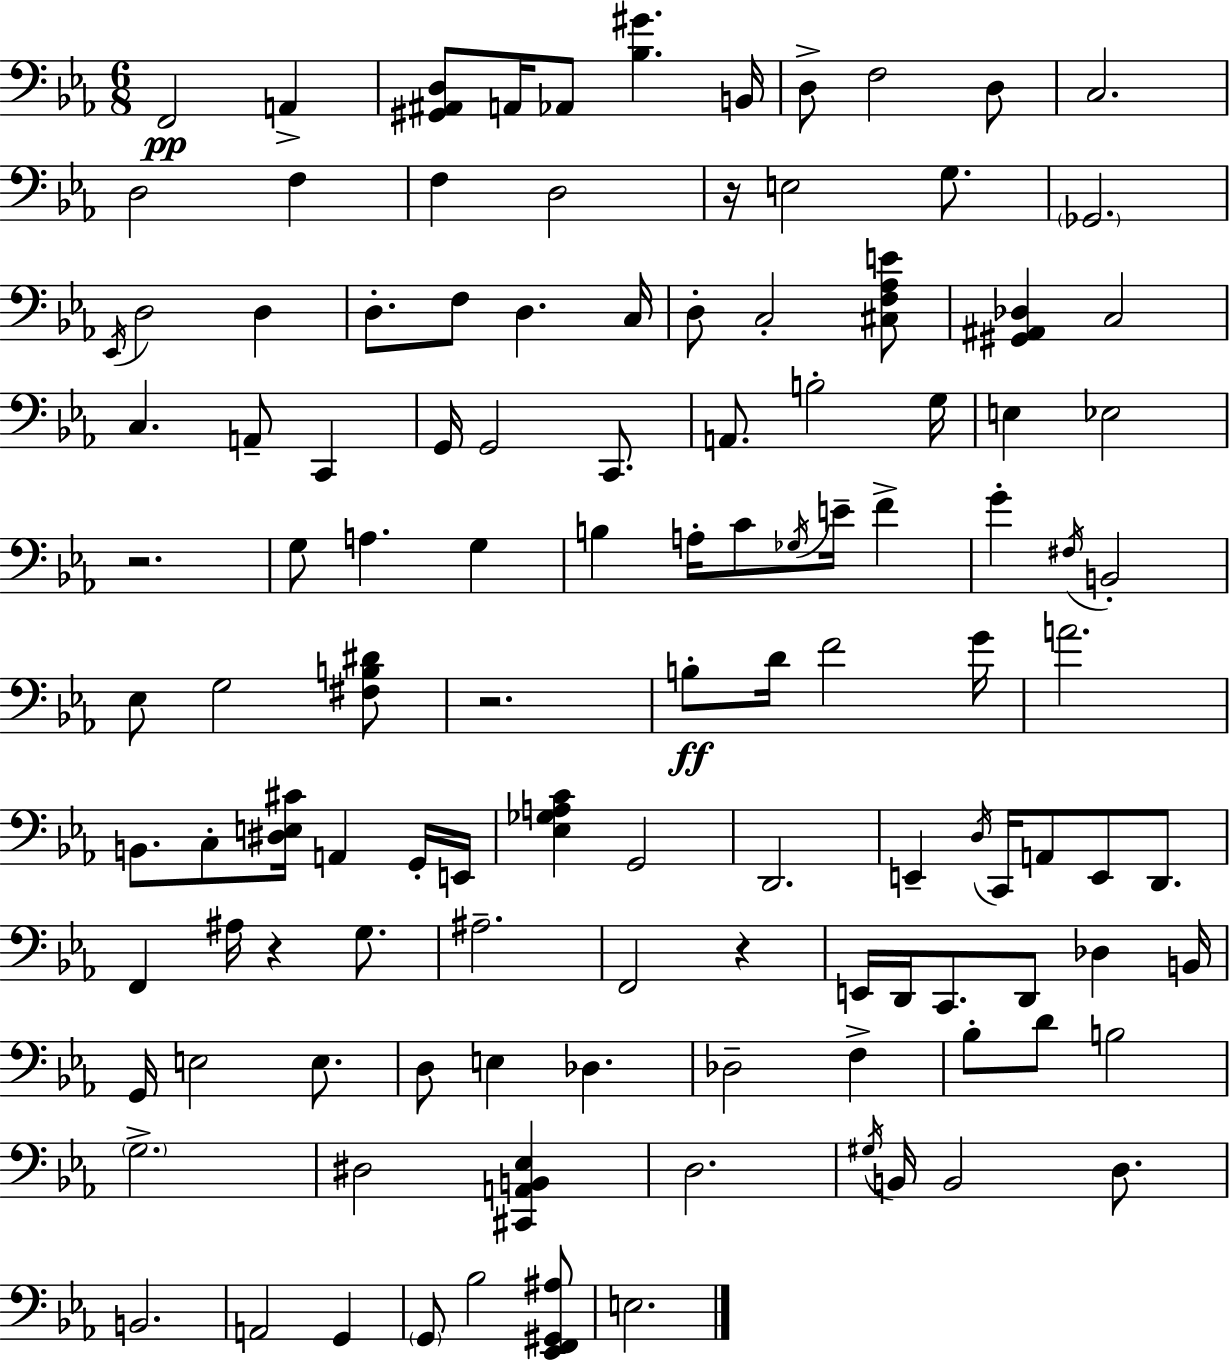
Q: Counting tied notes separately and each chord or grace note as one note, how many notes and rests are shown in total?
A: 118